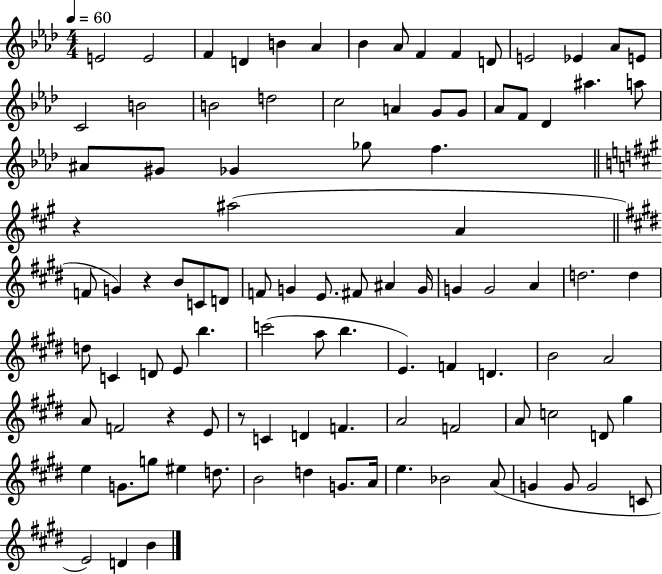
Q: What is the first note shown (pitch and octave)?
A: E4